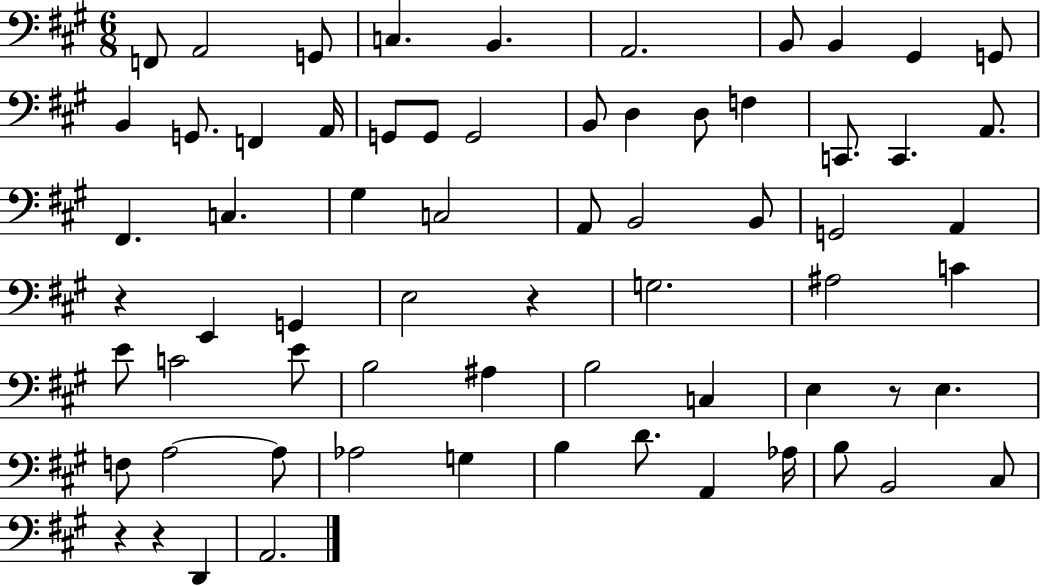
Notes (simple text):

F2/e A2/h G2/e C3/q. B2/q. A2/h. B2/e B2/q G#2/q G2/e B2/q G2/e. F2/q A2/s G2/e G2/e G2/h B2/e D3/q D3/e F3/q C2/e. C2/q. A2/e. F#2/q. C3/q. G#3/q C3/h A2/e B2/h B2/e G2/h A2/q R/q E2/q G2/q E3/h R/q G3/h. A#3/h C4/q E4/e C4/h E4/e B3/h A#3/q B3/h C3/q E3/q R/e E3/q. F3/e A3/h A3/e Ab3/h G3/q B3/q D4/e. A2/q Ab3/s B3/e B2/h C#3/e R/q R/q D2/q A2/h.